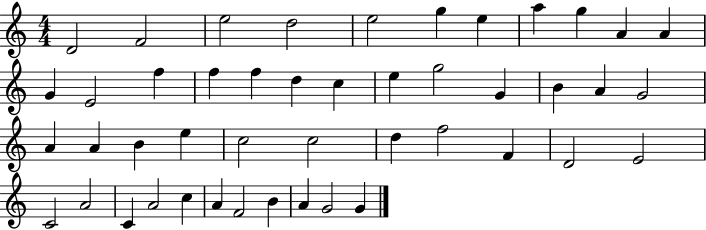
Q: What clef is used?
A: treble